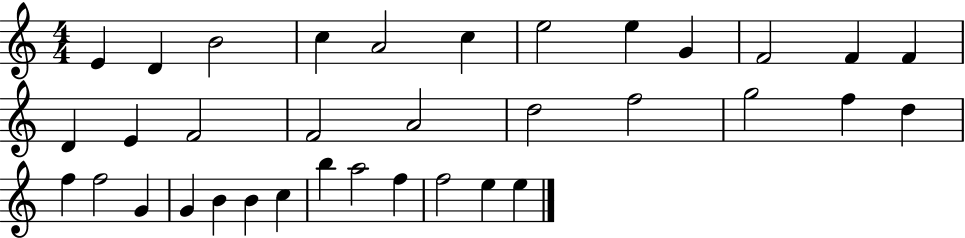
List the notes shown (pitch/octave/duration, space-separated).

E4/q D4/q B4/h C5/q A4/h C5/q E5/h E5/q G4/q F4/h F4/q F4/q D4/q E4/q F4/h F4/h A4/h D5/h F5/h G5/h F5/q D5/q F5/q F5/h G4/q G4/q B4/q B4/q C5/q B5/q A5/h F5/q F5/h E5/q E5/q